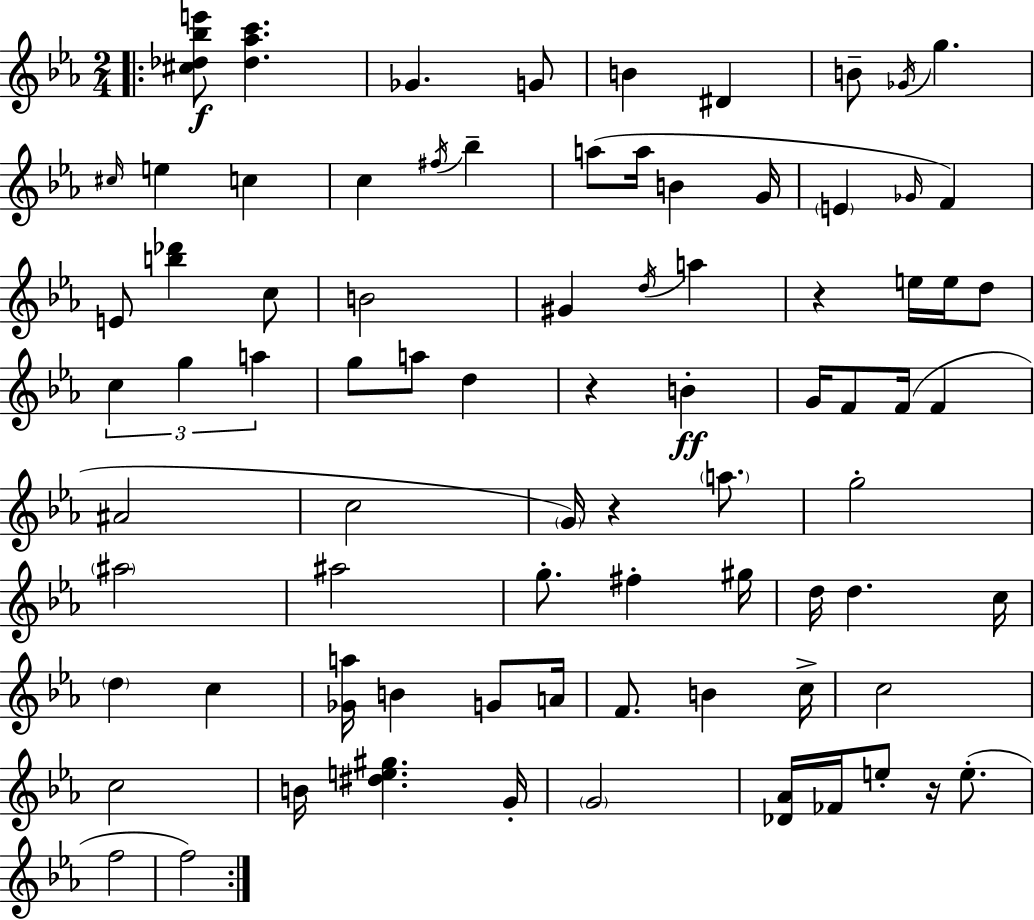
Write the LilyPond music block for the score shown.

{
  \clef treble
  \numericTimeSignature
  \time 2/4
  \key ees \major
  \repeat volta 2 { \bar ".|:" <cis'' des'' bes'' e'''>8\f <des'' aes'' c'''>4. | ges'4. g'8 | b'4 dis'4 | b'8-- \acciaccatura { ges'16 } g''4. | \break \grace { cis''16 } e''4 c''4 | c''4 \acciaccatura { fis''16 } bes''4-- | a''8( a''16 b'4 g'16 | \parenthesize e'4 \grace { ges'16 }) f'4 | \break e'8 <b'' des'''>4 c''8 | b'2 | gis'4 \acciaccatura { d''16 } a''4 | r4 e''16 e''16 d''8 | \break \tuplet 3/2 { c''4 g''4 a''4 } | g''8 a''8 d''4 | r4 b'4-.\ff | g'16 f'8 f'16( f'4 | \break ais'2 | c''2 | \parenthesize g'16) r4 \parenthesize a''8. | g''2-. | \break \parenthesize ais''2 | ais''2 | g''8.-. fis''4-. gis''16 | d''16 d''4. c''16 | \break \parenthesize d''4 c''4 | <ges' a''>16 b'4 g'8 a'16 | f'8. b'4 c''16-> | c''2 | \break c''2 | b'16 <dis'' e'' gis''>4. g'16-. | \parenthesize g'2 | <des' aes'>16 fes'16 e''8-. r16 e''8.-.( | \break f''2 | f''2) | }
}